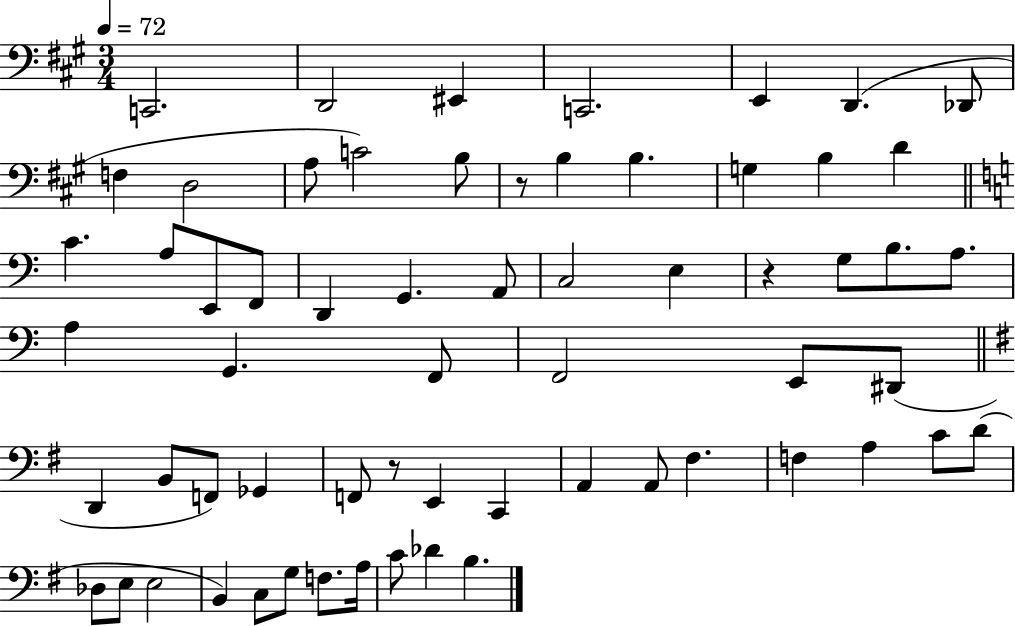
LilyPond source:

{
  \clef bass
  \numericTimeSignature
  \time 3/4
  \key a \major
  \tempo 4 = 72
  c,2. | d,2 eis,4 | c,2. | e,4 d,4.( des,8 | \break f4 d2 | a8 c'2) b8 | r8 b4 b4. | g4 b4 d'4 | \break \bar "||" \break \key c \major c'4. a8 e,8 f,8 | d,4 g,4. a,8 | c2 e4 | r4 g8 b8. a8. | \break a4 g,4. f,8 | f,2 e,8 dis,8( | \bar "||" \break \key e \minor d,4 b,8 f,8) ges,4 | f,8 r8 e,4 c,4 | a,4 a,8 fis4. | f4 a4 c'8 d'8( | \break des8 e8 e2 | b,4) c8 g8 f8. a16 | c'8 des'4 b4. | \bar "|."
}